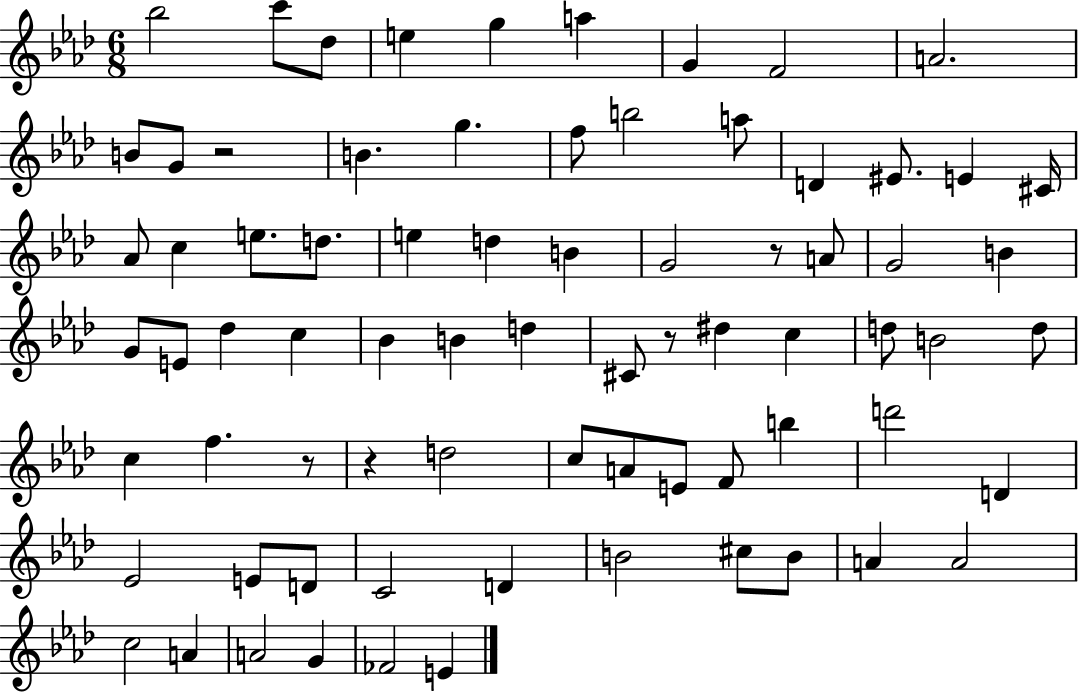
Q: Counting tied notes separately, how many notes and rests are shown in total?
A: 75